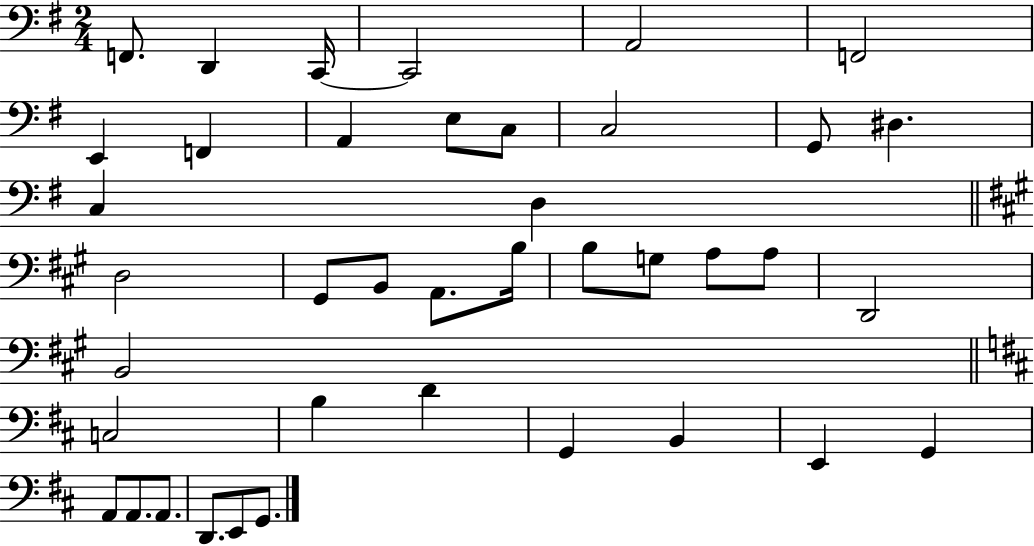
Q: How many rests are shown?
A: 0